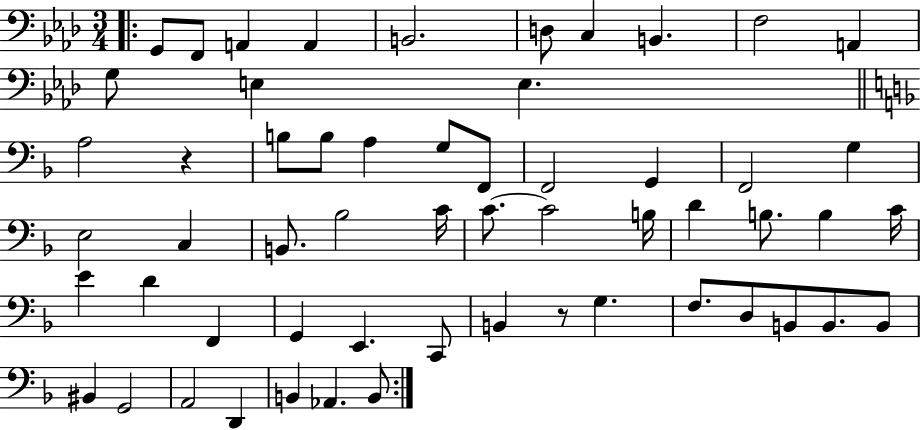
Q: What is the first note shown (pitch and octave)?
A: G2